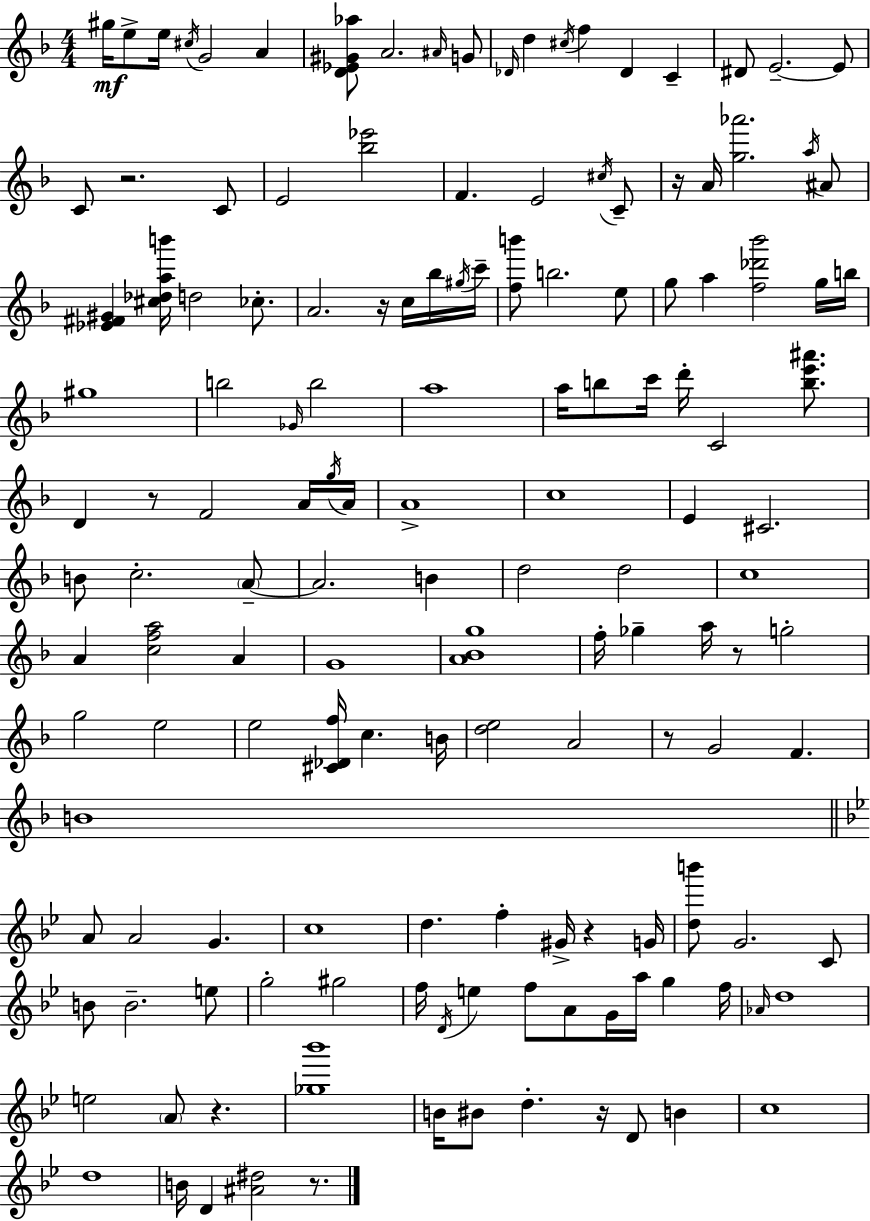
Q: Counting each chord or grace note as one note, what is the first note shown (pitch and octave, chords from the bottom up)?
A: G#5